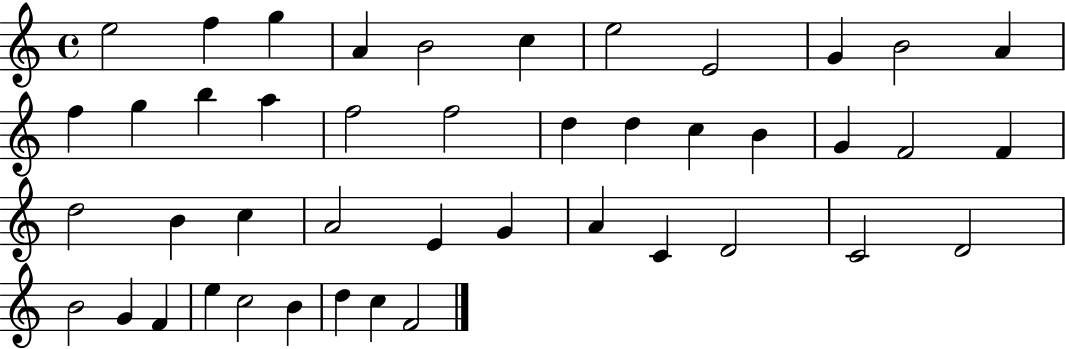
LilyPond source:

{
  \clef treble
  \time 4/4
  \defaultTimeSignature
  \key c \major
  e''2 f''4 g''4 | a'4 b'2 c''4 | e''2 e'2 | g'4 b'2 a'4 | \break f''4 g''4 b''4 a''4 | f''2 f''2 | d''4 d''4 c''4 b'4 | g'4 f'2 f'4 | \break d''2 b'4 c''4 | a'2 e'4 g'4 | a'4 c'4 d'2 | c'2 d'2 | \break b'2 g'4 f'4 | e''4 c''2 b'4 | d''4 c''4 f'2 | \bar "|."
}